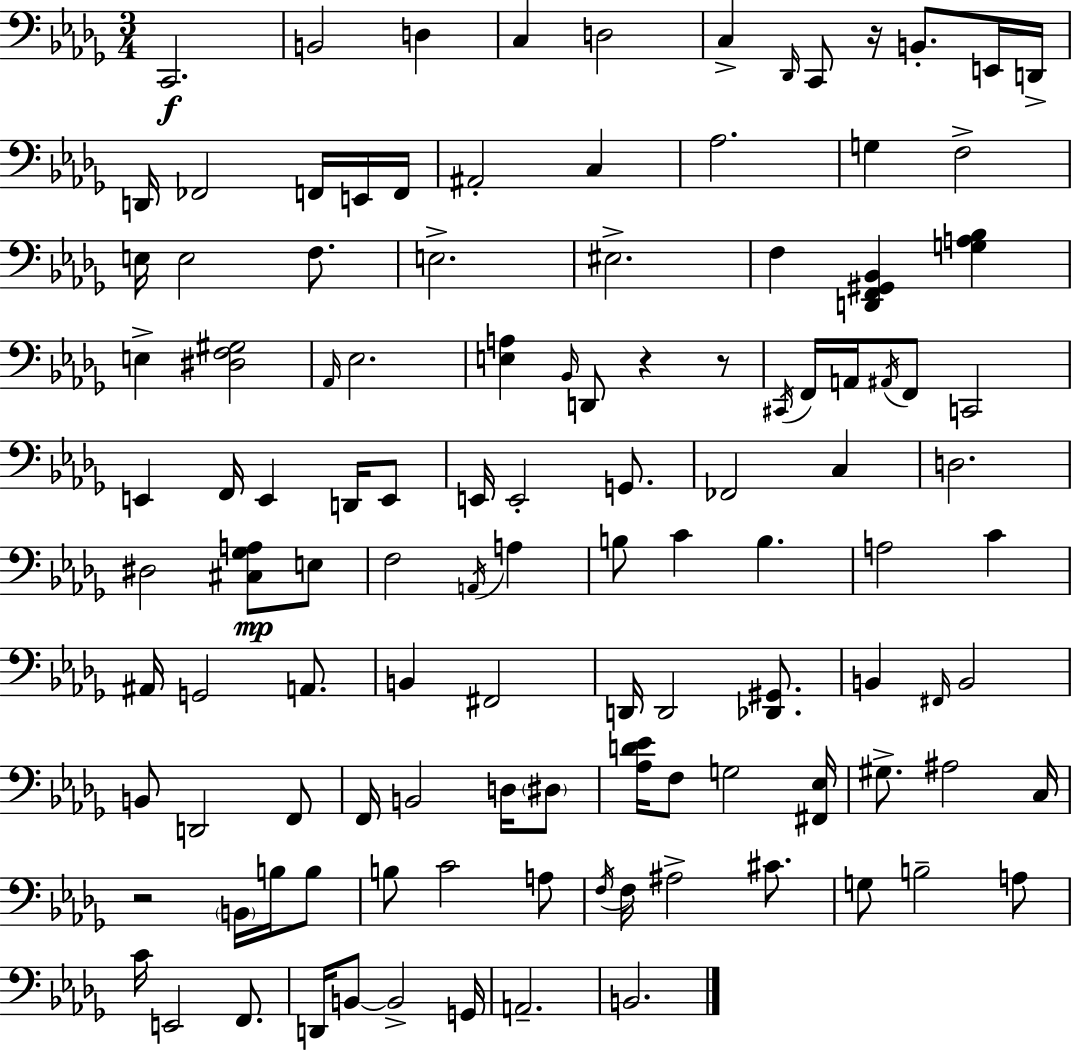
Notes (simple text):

C2/h. B2/h D3/q C3/q D3/h C3/q {Db2/s} C2/e R/s B2/e. E2/s D2/s D2/s Fb2/h F2/s E2/s F2/s A#2/h C3/q Ab3/h. G3/q F3/h E3/s E3/h F3/e. E3/h. E#3/h. F3/q [D2,F2,G#2,Bb2]/q [G3,A3,Bb3]/q E3/q [D#3,F3,G#3]/h {Ab2/s} Eb3/h. [E3,A3]/q {Bb2/s} D2/e R/q R/e {C#2/s} F2/s A2/s {A#2/s} F2/e C2/h E2/q F2/s E2/q D2/s E2/e E2/s E2/h G2/e. Fb2/h C3/q D3/h. D#3/h [C#3,Gb3,A3]/e E3/e F3/h {A2/s} A3/q B3/e C4/q B3/q. A3/h C4/q A#2/s G2/h A2/e. B2/q F#2/h D2/s D2/h [Db2,G#2]/e. B2/q {F#2/s} B2/h B2/e D2/h F2/e F2/s B2/h D3/s D#3/e [Ab3,D4,Eb4]/s F3/e G3/h [F#2,Eb3]/s G#3/e. A#3/h C3/s R/h B2/s B3/s B3/e B3/e C4/h A3/e {F3/s} F3/s A#3/h C#4/e. G3/e B3/h A3/e C4/s E2/h F2/e. D2/s B2/e B2/h G2/s A2/h. B2/h.